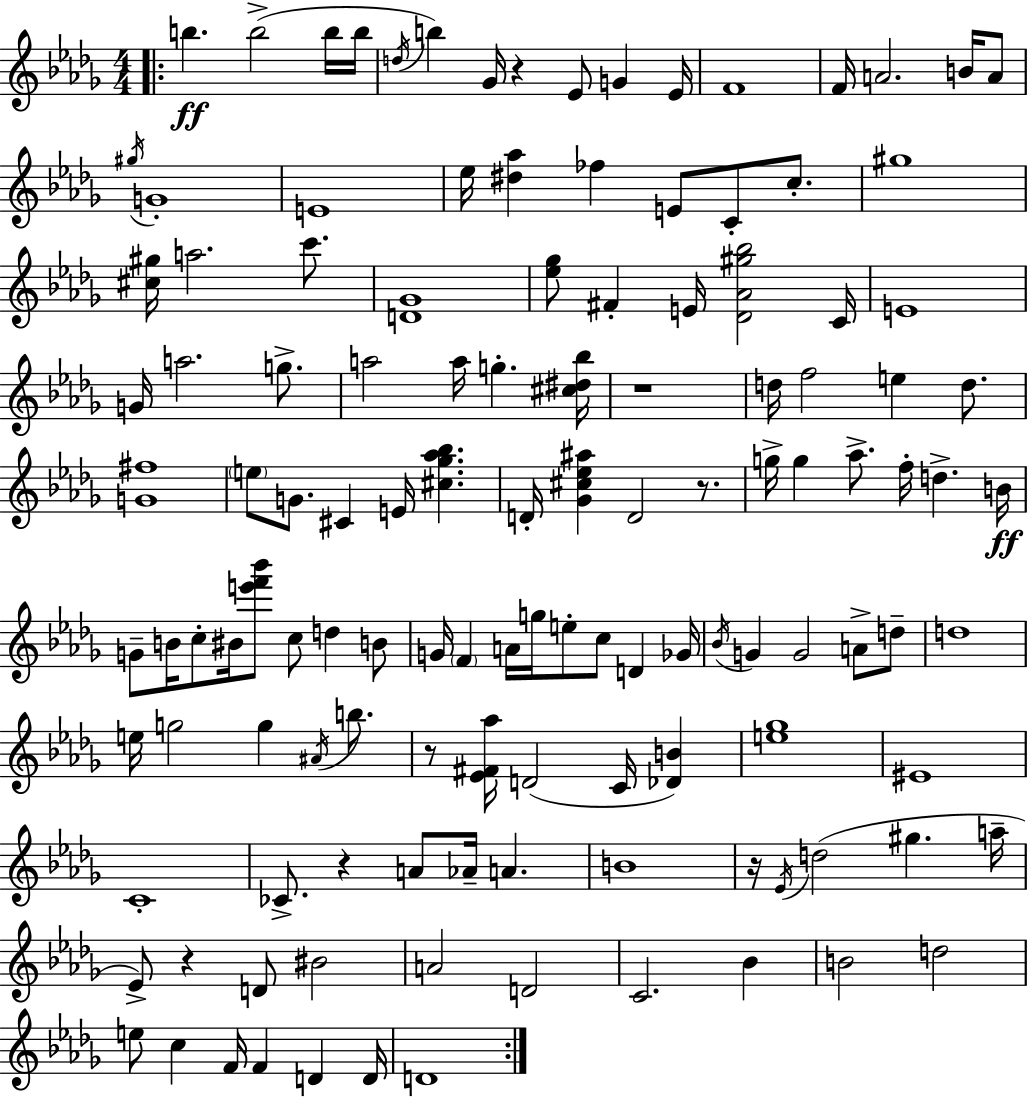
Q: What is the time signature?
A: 4/4